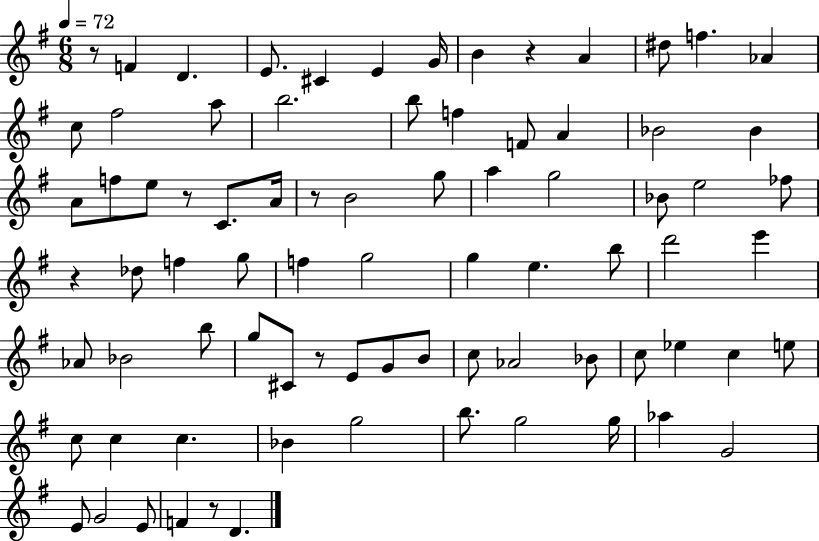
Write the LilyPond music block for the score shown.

{
  \clef treble
  \numericTimeSignature
  \time 6/8
  \key g \major
  \tempo 4 = 72
  r8 f'4 d'4. | e'8. cis'4 e'4 g'16 | b'4 r4 a'4 | dis''8 f''4. aes'4 | \break c''8 fis''2 a''8 | b''2. | b''8 f''4 f'8 a'4 | bes'2 bes'4 | \break a'8 f''8 e''8 r8 c'8. a'16 | r8 b'2 g''8 | a''4 g''2 | bes'8 e''2 fes''8 | \break r4 des''8 f''4 g''8 | f''4 g''2 | g''4 e''4. b''8 | d'''2 e'''4 | \break aes'8 bes'2 b''8 | g''8 cis'8 r8 e'8 g'8 b'8 | c''8 aes'2 bes'8 | c''8 ees''4 c''4 e''8 | \break c''8 c''4 c''4. | bes'4 g''2 | b''8. g''2 g''16 | aes''4 g'2 | \break e'8 g'2 e'8 | f'4 r8 d'4. | \bar "|."
}